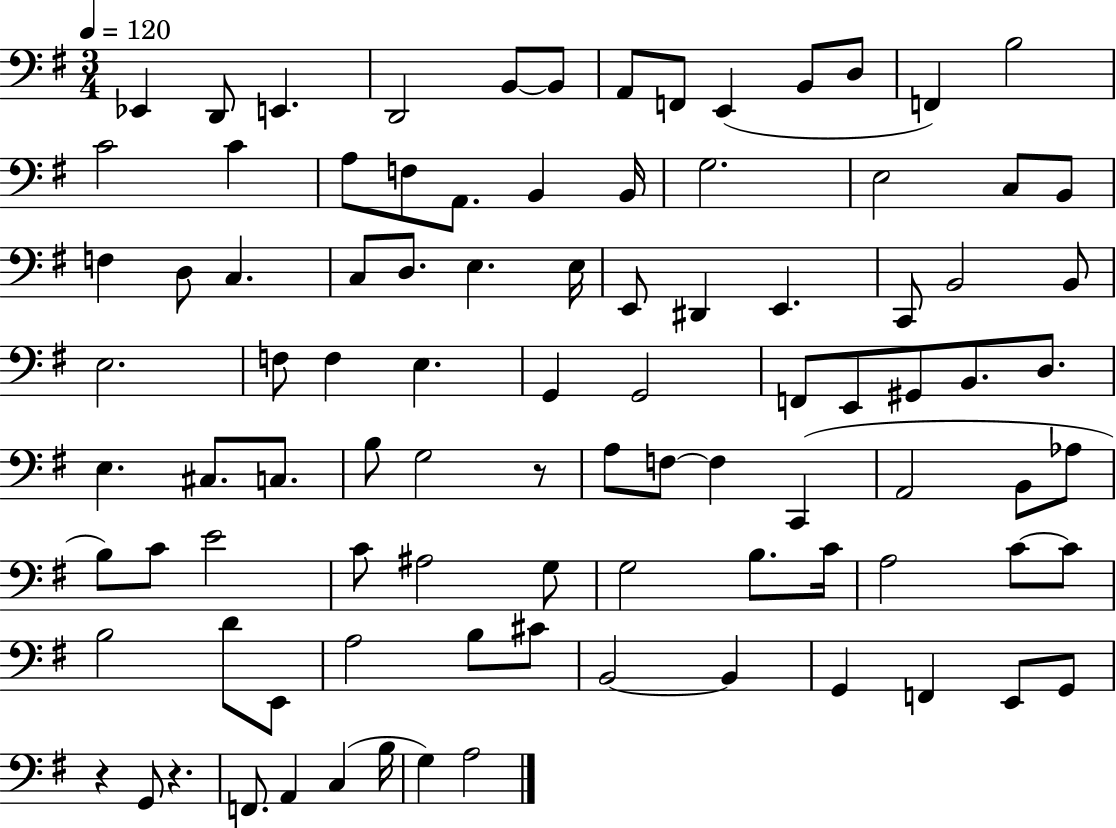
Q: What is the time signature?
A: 3/4